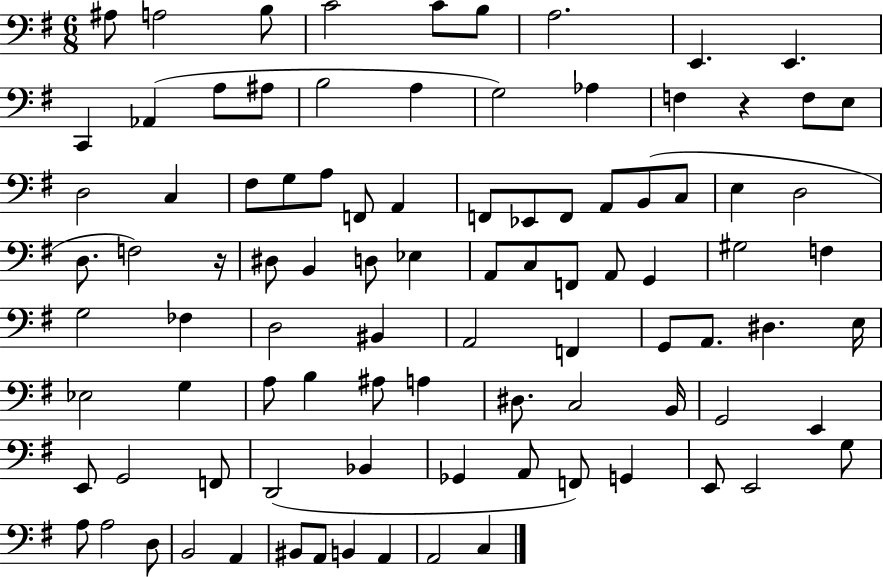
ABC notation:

X:1
T:
M:6/8
L:1/8
K:G clef=bass
^A, =A,4 B, | C4 C B, | A,6 | E,,3 E,,3 |
C,,2 (_A,,2 =A, ^A, | B,4 A,2 | G,4) _A,2 | =F,2 z2 =F, E, |
D,4 C,2 | F, G, A, =F,, A,,2 | =F,, _E,, =F,, A,, (B,, C, | E,2 D,4 |
D,3/2 =F,4) z/2 | ^D, B,,2 =D, _E,2 | A,, C, =F,, A,, G,,2 | ^G,4 =F,2 |
G,4 _F,2 | D,4 ^B,,2 | A,,4 =F,,2 | G,, A,,3/2 ^D,3 E,/2 |
_E,4 G,2 | A, B,2 ^A, =A,2 | ^D,3/2 C,4 B,,/2 | G,,4 E,,2 |
E,, G,,4 =F,, | (D,,4 _B,,2 | _G,,2 A,, =F,,) =G,,2 | E,, E,,4 G, |
A, A,4 D, | B,,4 A,,2 | ^B,, A,, =B,,2 A,,2 | A,,4 C,2 |]